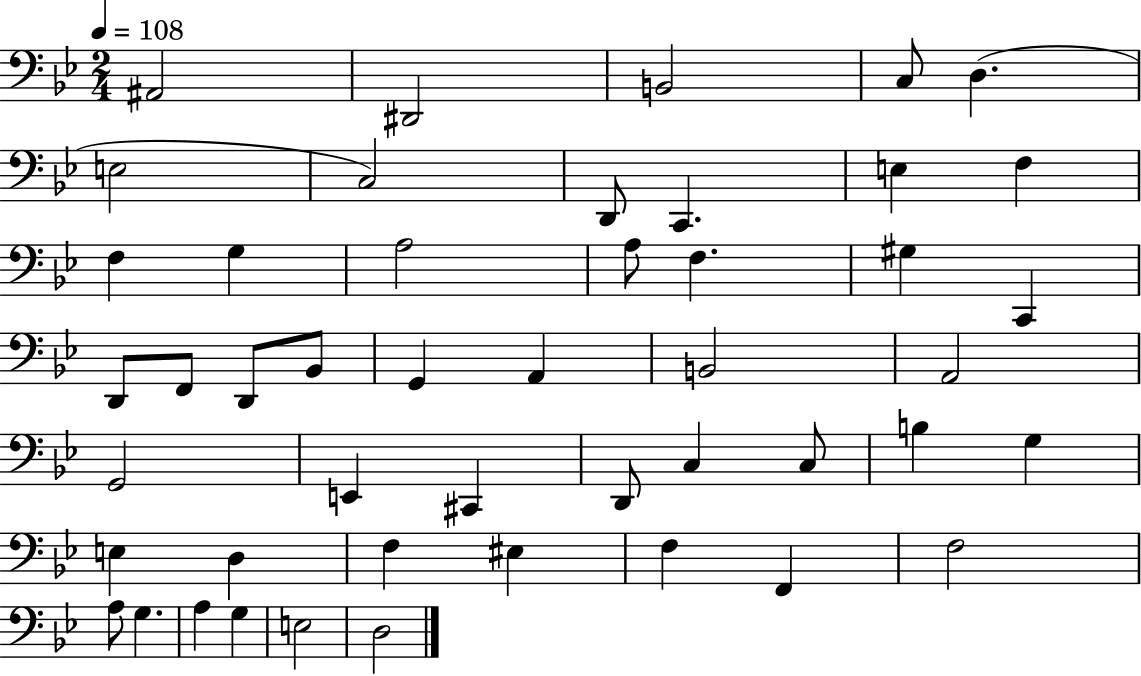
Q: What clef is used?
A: bass